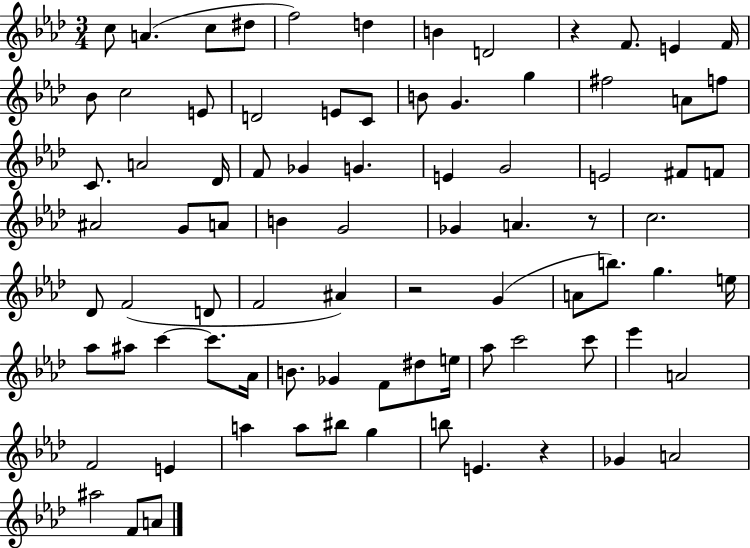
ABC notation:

X:1
T:
M:3/4
L:1/8
K:Ab
c (=A3 c ^d | f4) =d2 | =B2 =D4 | z2 F3/2 =E2 F/2 |
B c4 =E | =D4 =E C | =B G3 g2 | ^f4 =A =f |
C3/2 =A4 D/2 | F _G2 =G3 | =E2 G4 | =E4 ^F =F |
^A4 G =A | =B2 G4 | _G2 =A3 z | c6 |
D (F4 =D | F4 ^A2) | z4 (G2 | =A =b3/2) g3 =e/2 |
a ^a c'2- c'3/2 _A/2 | =B3/2 _G2 F ^d =e/2 | a c'4 c' | e'2 =A4 |
F4 =E2 | =a2 =a ^b g2 | =b =E3 z2 | _G2 =A4 |
^a4 F =A |]